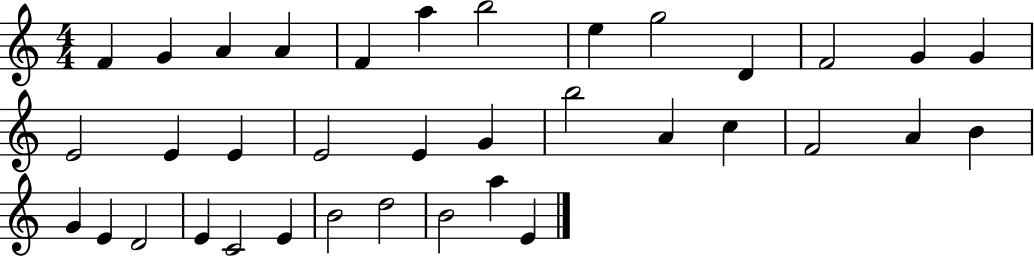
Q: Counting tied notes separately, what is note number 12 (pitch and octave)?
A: G4